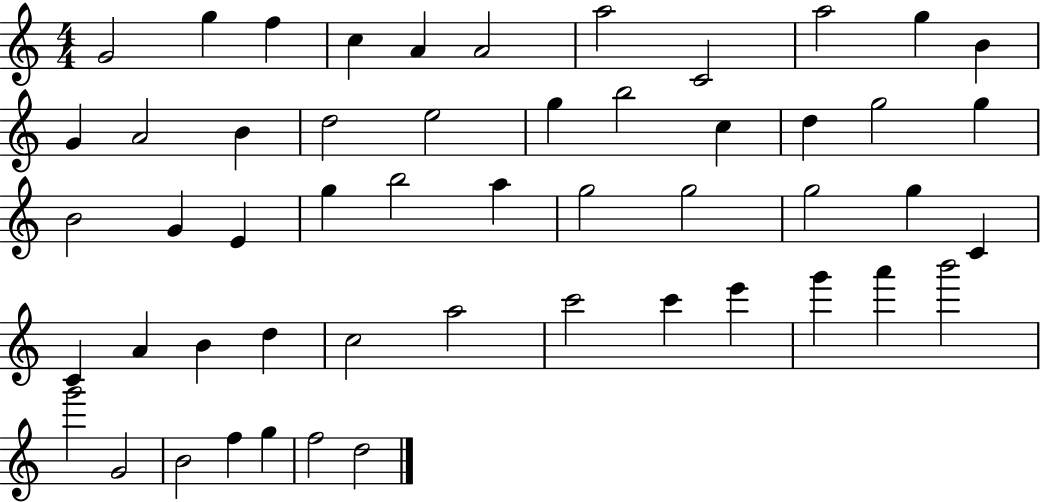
G4/h G5/q F5/q C5/q A4/q A4/h A5/h C4/h A5/h G5/q B4/q G4/q A4/h B4/q D5/h E5/h G5/q B5/h C5/q D5/q G5/h G5/q B4/h G4/q E4/q G5/q B5/h A5/q G5/h G5/h G5/h G5/q C4/q C4/q A4/q B4/q D5/q C5/h A5/h C6/h C6/q E6/q G6/q A6/q B6/h G6/h G4/h B4/h F5/q G5/q F5/h D5/h